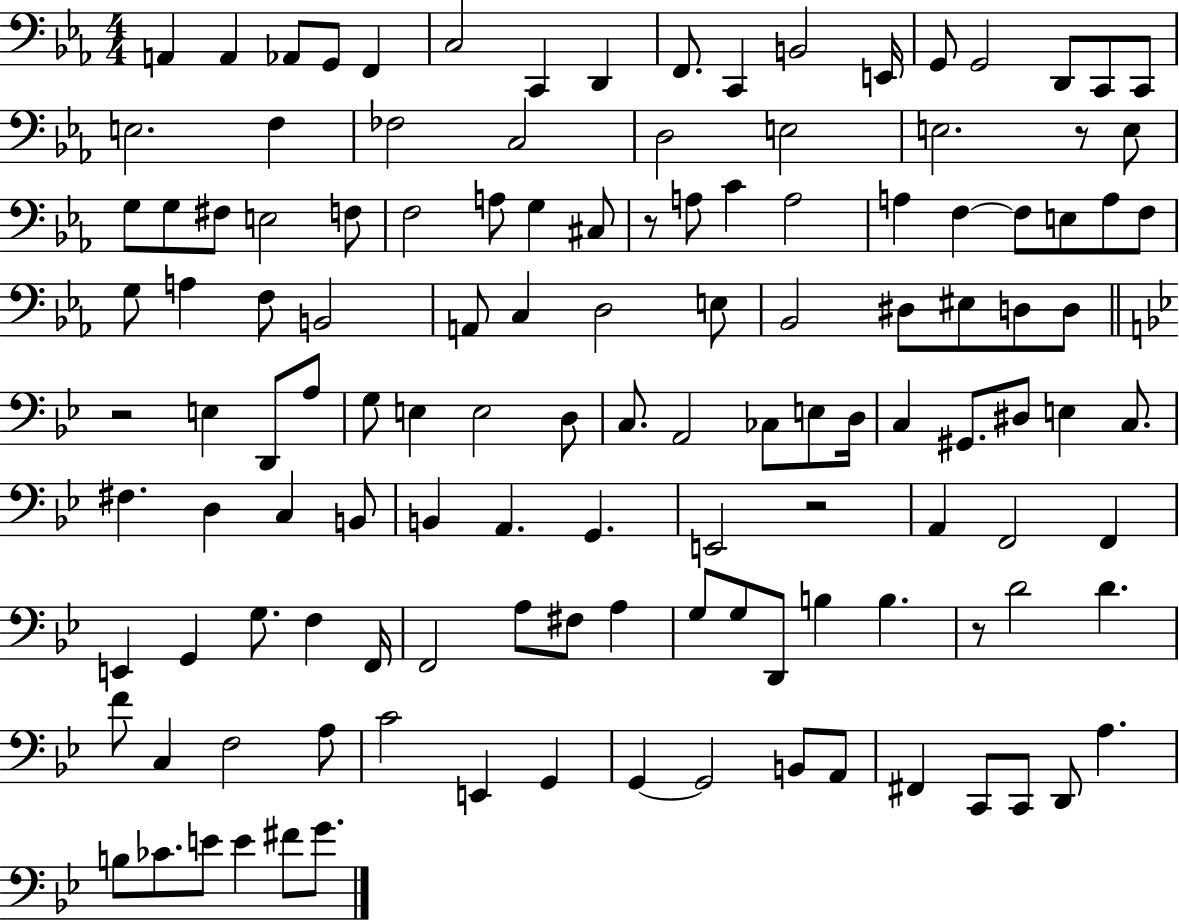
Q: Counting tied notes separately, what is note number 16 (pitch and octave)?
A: C2